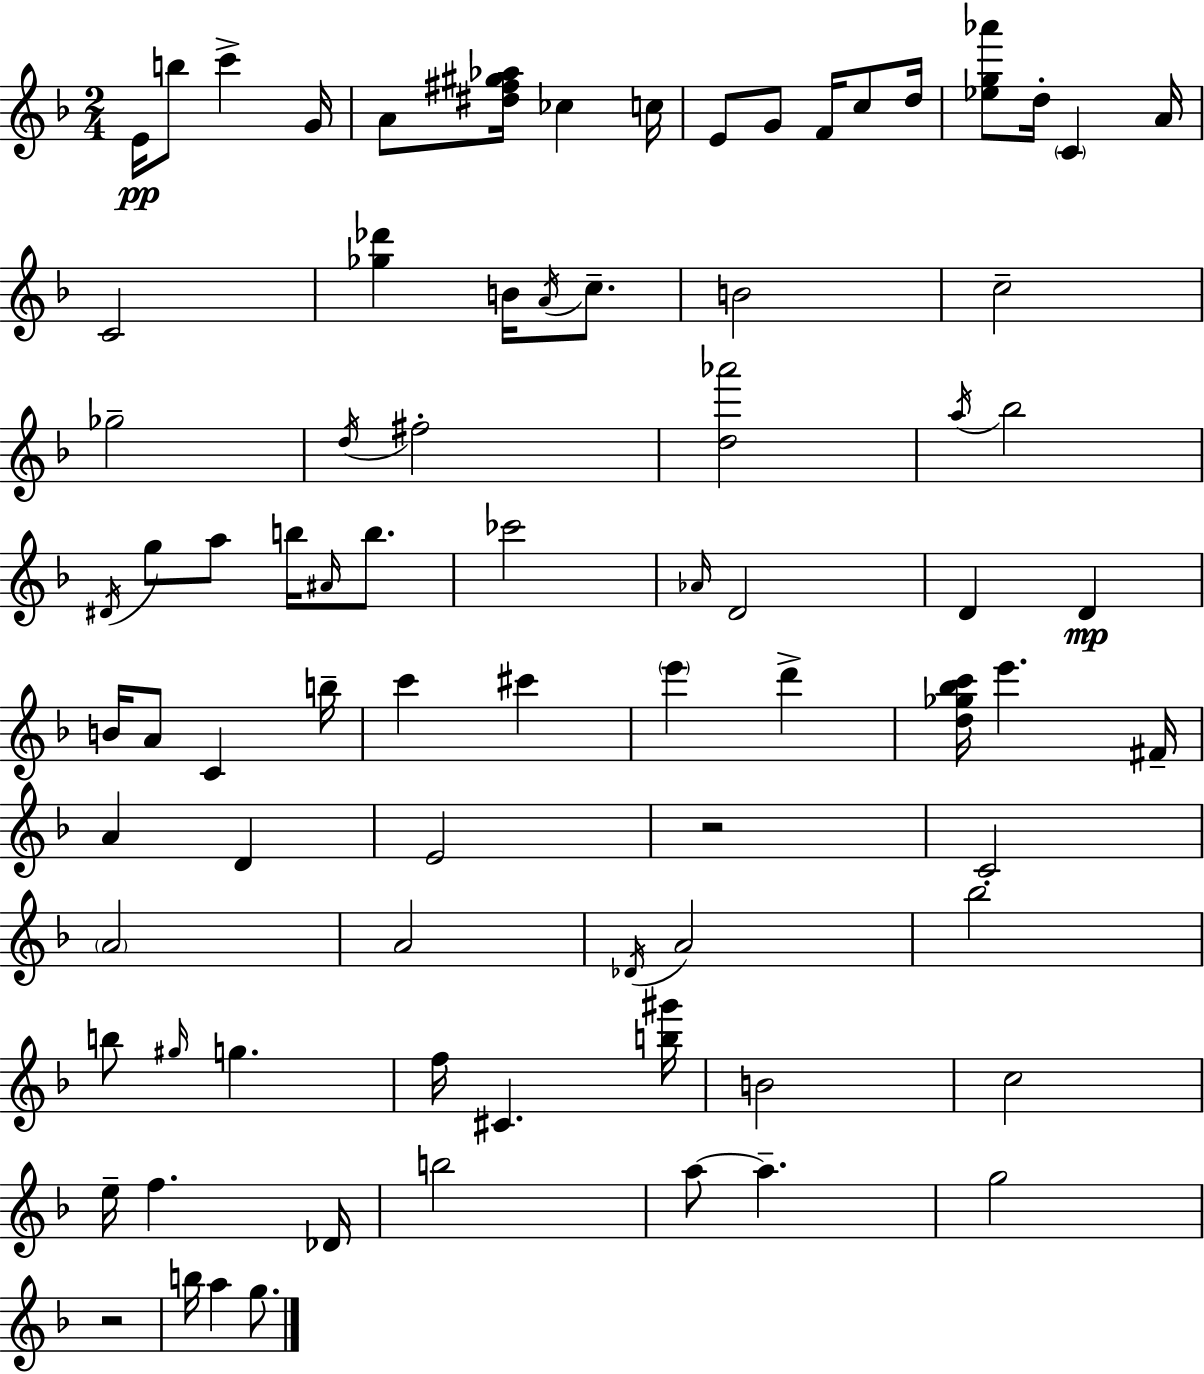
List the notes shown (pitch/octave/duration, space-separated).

E4/s B5/e C6/q G4/s A4/e [D#5,F#5,G#5,Ab5]/s Cb5/q C5/s E4/e G4/e F4/s C5/e D5/s [Eb5,G5,Ab6]/e D5/s C4/q A4/s C4/h [Gb5,Db6]/q B4/s {A4/s} C5/e. B4/h C5/h Gb5/h {D5/s} F#5/h [D5,Ab6]/h {A5/s} Bb5/h {D#4/s} G5/e A5/e B5/s {A#4/s} B5/e. Cb6/h {Ab4/s} D4/h D4/q D4/q B4/s A4/e C4/q B5/s C6/q C#6/q E6/q D6/q [D5,Gb5,Bb5,C6]/s E6/q. F#4/s A4/q D4/q E4/h R/h C4/h A4/h A4/h {Db4/s} A4/h Bb5/h B5/e {G#5/s} G5/q. F5/s C#4/q. [B5,G#6]/s B4/h C5/h E5/s F5/q. Db4/s B5/h A5/e A5/q. G5/h R/h B5/s A5/q G5/e.